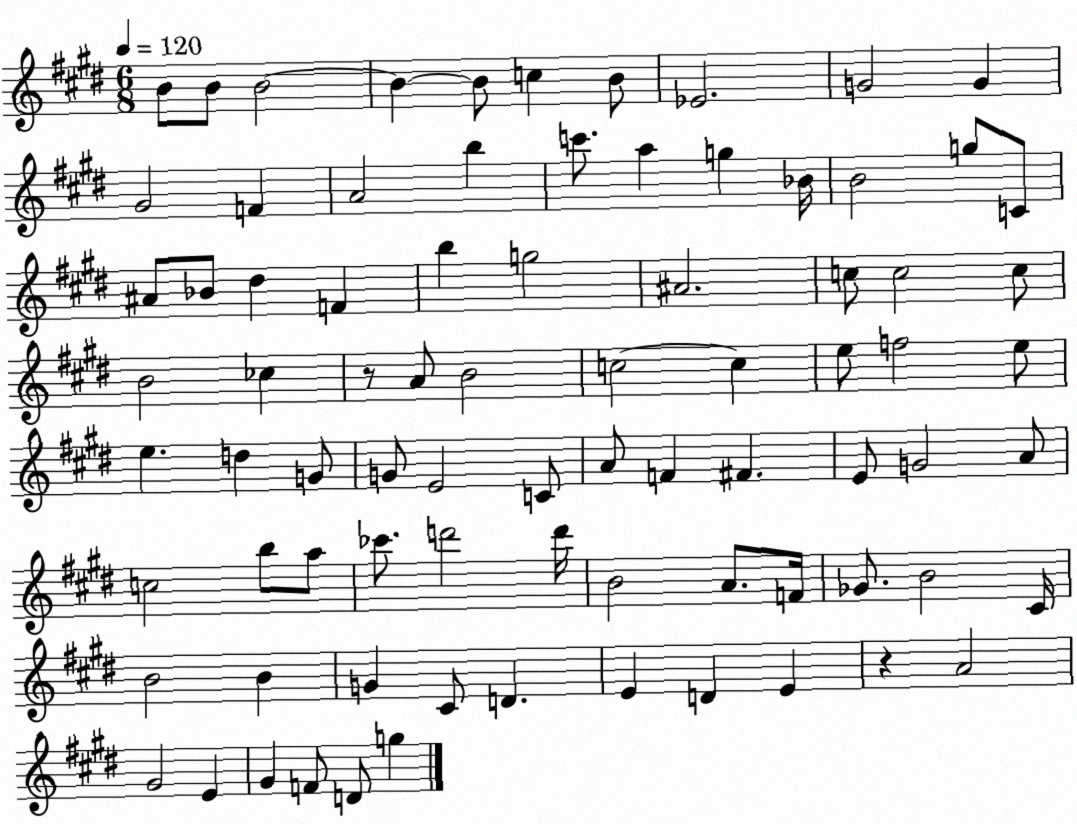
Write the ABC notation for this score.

X:1
T:
M:6/8
L:1/8
Q:1/4=120
K:E
B B B4- | B2- B =c2 B | _E6 | =G4 =G2 |
G4 =F2 | A4 b2 | =c'3/2 a2 =g2 _B/2 | B4 =g =C |
^A _B d2 =F2 | b2 =g4 | ^A6 | =c =c4 =c |
B4 _c2 | z A B4 | =c4- =c2 | e =f4 e |
e3 =d2 =G | =G E4 =C | A =F2 ^F3 | E =G4 A |
=c4 b a | _c'3/2 =d'4 =d'/2 | B4 A3/2 =F/2 | _G3/2 B4 C/2 |
B4 B2 | =G2 C =D3 | E2 =D2 E2 | z2 A4 |
G4 E2 | G2 =F =D =g2 |]